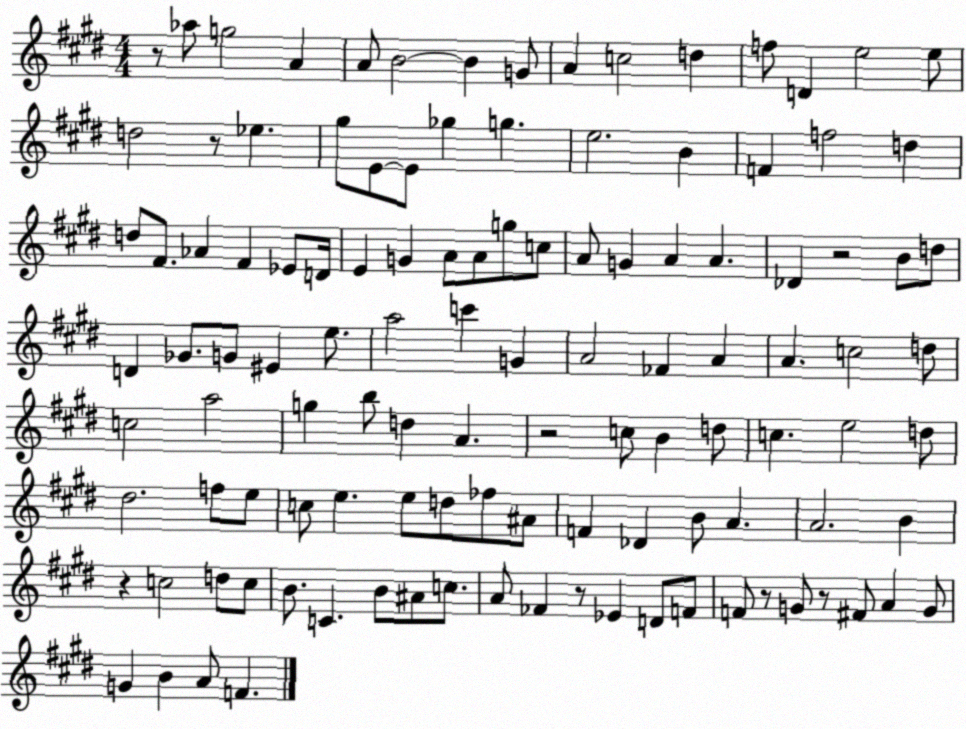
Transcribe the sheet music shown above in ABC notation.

X:1
T:
M:4/4
L:1/8
K:E
z _a =g4 =A2 | A B4- B2 =G | A2 =c4 =d2 | =f =D2 e4 e |
=d4 z _e3 | g E- E _g2 =g3 | e6 B2 | =F2 =f4 =d2 |
=d F3/2 _A2 F2 _E =D/2 | E2 =G2 A A =g =c | A =G2 A2 A3 | _D2 z4 B =d |
=D2 _G3/2 =G ^E2 =e3/2 | a4 =c'2 =G2 | A4 _F2 A2 | A3 =c4 =d |
=c4 a4 | =g2 b =d2 A3 | z4 =c B2 =d | =c3 e4 =d |
d6 =f e | =c e3 e =d _f ^A | =F2 _D2 B A3 | A6 B2 |
z2 =c4 =d =c | B3/2 =C3 B ^A =c3/2 | A _F2 z _E2 =D =F | =F z =G z ^F A2 =G |
=G2 B2 A =F3 |]